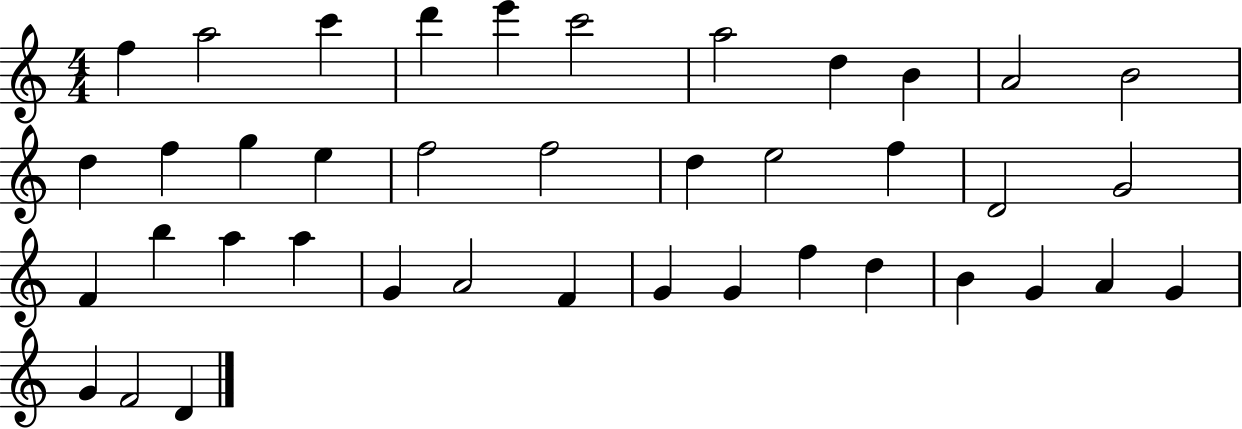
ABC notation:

X:1
T:
M:4/4
L:1/8
K:C
f2 a4 c'2 | d'2 e'2 c'4 | a4 d2 B2 | A4 B4 |
d2 f2 g2 e2 | f4 f4 | d2 e4 f2 | D4 G4 |
F2 b2 a2 a2 | G2 A4 F2 | G2 G2 f2 d2 | B2 G2 A2 G2 |
G2 F4 D2 |]